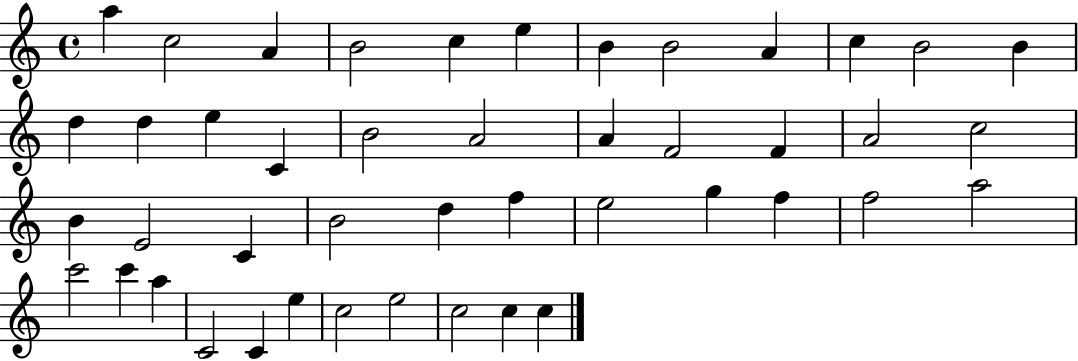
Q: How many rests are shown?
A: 0